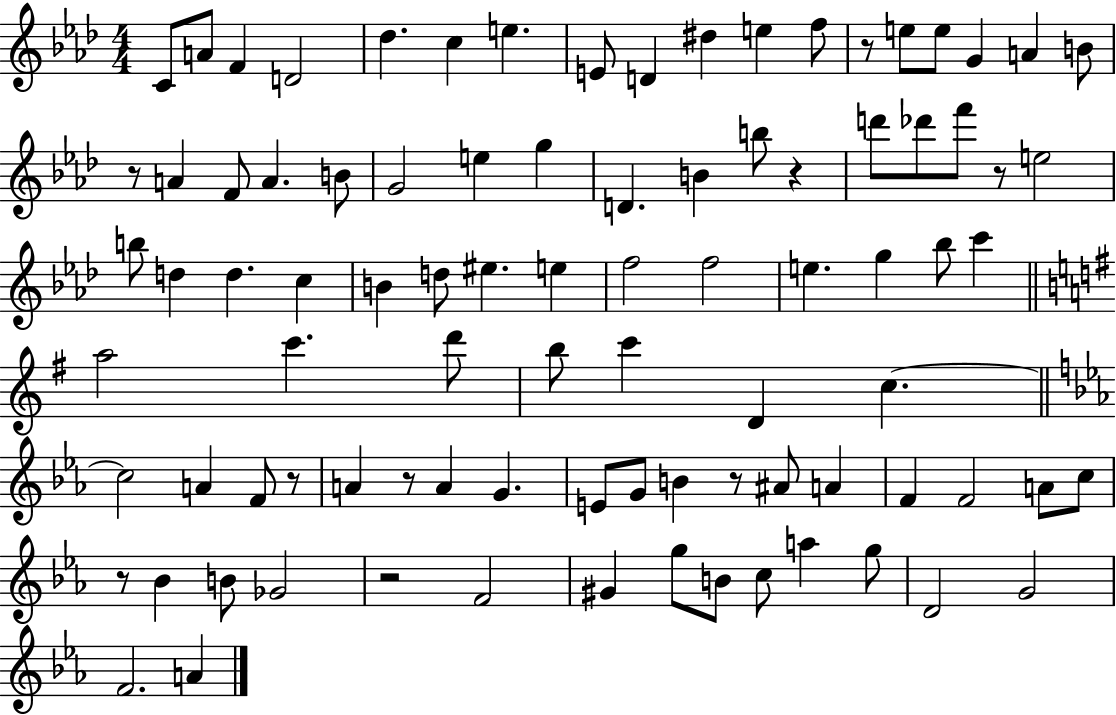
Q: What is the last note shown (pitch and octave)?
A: A4